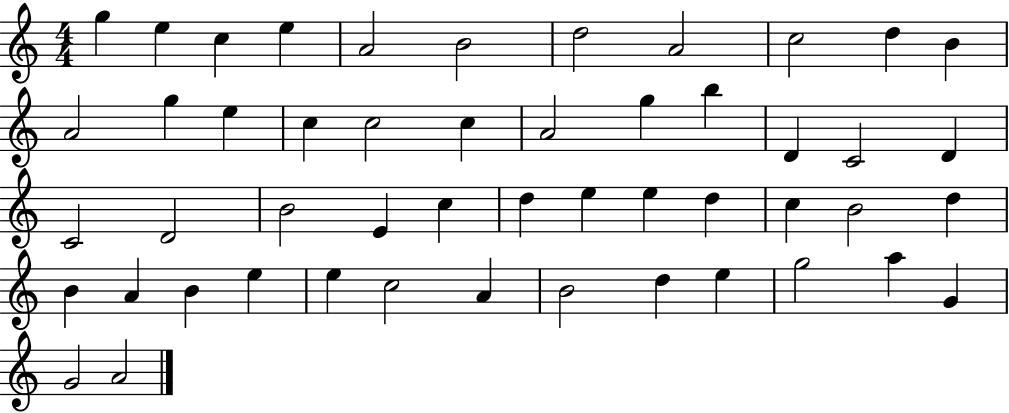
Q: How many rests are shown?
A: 0